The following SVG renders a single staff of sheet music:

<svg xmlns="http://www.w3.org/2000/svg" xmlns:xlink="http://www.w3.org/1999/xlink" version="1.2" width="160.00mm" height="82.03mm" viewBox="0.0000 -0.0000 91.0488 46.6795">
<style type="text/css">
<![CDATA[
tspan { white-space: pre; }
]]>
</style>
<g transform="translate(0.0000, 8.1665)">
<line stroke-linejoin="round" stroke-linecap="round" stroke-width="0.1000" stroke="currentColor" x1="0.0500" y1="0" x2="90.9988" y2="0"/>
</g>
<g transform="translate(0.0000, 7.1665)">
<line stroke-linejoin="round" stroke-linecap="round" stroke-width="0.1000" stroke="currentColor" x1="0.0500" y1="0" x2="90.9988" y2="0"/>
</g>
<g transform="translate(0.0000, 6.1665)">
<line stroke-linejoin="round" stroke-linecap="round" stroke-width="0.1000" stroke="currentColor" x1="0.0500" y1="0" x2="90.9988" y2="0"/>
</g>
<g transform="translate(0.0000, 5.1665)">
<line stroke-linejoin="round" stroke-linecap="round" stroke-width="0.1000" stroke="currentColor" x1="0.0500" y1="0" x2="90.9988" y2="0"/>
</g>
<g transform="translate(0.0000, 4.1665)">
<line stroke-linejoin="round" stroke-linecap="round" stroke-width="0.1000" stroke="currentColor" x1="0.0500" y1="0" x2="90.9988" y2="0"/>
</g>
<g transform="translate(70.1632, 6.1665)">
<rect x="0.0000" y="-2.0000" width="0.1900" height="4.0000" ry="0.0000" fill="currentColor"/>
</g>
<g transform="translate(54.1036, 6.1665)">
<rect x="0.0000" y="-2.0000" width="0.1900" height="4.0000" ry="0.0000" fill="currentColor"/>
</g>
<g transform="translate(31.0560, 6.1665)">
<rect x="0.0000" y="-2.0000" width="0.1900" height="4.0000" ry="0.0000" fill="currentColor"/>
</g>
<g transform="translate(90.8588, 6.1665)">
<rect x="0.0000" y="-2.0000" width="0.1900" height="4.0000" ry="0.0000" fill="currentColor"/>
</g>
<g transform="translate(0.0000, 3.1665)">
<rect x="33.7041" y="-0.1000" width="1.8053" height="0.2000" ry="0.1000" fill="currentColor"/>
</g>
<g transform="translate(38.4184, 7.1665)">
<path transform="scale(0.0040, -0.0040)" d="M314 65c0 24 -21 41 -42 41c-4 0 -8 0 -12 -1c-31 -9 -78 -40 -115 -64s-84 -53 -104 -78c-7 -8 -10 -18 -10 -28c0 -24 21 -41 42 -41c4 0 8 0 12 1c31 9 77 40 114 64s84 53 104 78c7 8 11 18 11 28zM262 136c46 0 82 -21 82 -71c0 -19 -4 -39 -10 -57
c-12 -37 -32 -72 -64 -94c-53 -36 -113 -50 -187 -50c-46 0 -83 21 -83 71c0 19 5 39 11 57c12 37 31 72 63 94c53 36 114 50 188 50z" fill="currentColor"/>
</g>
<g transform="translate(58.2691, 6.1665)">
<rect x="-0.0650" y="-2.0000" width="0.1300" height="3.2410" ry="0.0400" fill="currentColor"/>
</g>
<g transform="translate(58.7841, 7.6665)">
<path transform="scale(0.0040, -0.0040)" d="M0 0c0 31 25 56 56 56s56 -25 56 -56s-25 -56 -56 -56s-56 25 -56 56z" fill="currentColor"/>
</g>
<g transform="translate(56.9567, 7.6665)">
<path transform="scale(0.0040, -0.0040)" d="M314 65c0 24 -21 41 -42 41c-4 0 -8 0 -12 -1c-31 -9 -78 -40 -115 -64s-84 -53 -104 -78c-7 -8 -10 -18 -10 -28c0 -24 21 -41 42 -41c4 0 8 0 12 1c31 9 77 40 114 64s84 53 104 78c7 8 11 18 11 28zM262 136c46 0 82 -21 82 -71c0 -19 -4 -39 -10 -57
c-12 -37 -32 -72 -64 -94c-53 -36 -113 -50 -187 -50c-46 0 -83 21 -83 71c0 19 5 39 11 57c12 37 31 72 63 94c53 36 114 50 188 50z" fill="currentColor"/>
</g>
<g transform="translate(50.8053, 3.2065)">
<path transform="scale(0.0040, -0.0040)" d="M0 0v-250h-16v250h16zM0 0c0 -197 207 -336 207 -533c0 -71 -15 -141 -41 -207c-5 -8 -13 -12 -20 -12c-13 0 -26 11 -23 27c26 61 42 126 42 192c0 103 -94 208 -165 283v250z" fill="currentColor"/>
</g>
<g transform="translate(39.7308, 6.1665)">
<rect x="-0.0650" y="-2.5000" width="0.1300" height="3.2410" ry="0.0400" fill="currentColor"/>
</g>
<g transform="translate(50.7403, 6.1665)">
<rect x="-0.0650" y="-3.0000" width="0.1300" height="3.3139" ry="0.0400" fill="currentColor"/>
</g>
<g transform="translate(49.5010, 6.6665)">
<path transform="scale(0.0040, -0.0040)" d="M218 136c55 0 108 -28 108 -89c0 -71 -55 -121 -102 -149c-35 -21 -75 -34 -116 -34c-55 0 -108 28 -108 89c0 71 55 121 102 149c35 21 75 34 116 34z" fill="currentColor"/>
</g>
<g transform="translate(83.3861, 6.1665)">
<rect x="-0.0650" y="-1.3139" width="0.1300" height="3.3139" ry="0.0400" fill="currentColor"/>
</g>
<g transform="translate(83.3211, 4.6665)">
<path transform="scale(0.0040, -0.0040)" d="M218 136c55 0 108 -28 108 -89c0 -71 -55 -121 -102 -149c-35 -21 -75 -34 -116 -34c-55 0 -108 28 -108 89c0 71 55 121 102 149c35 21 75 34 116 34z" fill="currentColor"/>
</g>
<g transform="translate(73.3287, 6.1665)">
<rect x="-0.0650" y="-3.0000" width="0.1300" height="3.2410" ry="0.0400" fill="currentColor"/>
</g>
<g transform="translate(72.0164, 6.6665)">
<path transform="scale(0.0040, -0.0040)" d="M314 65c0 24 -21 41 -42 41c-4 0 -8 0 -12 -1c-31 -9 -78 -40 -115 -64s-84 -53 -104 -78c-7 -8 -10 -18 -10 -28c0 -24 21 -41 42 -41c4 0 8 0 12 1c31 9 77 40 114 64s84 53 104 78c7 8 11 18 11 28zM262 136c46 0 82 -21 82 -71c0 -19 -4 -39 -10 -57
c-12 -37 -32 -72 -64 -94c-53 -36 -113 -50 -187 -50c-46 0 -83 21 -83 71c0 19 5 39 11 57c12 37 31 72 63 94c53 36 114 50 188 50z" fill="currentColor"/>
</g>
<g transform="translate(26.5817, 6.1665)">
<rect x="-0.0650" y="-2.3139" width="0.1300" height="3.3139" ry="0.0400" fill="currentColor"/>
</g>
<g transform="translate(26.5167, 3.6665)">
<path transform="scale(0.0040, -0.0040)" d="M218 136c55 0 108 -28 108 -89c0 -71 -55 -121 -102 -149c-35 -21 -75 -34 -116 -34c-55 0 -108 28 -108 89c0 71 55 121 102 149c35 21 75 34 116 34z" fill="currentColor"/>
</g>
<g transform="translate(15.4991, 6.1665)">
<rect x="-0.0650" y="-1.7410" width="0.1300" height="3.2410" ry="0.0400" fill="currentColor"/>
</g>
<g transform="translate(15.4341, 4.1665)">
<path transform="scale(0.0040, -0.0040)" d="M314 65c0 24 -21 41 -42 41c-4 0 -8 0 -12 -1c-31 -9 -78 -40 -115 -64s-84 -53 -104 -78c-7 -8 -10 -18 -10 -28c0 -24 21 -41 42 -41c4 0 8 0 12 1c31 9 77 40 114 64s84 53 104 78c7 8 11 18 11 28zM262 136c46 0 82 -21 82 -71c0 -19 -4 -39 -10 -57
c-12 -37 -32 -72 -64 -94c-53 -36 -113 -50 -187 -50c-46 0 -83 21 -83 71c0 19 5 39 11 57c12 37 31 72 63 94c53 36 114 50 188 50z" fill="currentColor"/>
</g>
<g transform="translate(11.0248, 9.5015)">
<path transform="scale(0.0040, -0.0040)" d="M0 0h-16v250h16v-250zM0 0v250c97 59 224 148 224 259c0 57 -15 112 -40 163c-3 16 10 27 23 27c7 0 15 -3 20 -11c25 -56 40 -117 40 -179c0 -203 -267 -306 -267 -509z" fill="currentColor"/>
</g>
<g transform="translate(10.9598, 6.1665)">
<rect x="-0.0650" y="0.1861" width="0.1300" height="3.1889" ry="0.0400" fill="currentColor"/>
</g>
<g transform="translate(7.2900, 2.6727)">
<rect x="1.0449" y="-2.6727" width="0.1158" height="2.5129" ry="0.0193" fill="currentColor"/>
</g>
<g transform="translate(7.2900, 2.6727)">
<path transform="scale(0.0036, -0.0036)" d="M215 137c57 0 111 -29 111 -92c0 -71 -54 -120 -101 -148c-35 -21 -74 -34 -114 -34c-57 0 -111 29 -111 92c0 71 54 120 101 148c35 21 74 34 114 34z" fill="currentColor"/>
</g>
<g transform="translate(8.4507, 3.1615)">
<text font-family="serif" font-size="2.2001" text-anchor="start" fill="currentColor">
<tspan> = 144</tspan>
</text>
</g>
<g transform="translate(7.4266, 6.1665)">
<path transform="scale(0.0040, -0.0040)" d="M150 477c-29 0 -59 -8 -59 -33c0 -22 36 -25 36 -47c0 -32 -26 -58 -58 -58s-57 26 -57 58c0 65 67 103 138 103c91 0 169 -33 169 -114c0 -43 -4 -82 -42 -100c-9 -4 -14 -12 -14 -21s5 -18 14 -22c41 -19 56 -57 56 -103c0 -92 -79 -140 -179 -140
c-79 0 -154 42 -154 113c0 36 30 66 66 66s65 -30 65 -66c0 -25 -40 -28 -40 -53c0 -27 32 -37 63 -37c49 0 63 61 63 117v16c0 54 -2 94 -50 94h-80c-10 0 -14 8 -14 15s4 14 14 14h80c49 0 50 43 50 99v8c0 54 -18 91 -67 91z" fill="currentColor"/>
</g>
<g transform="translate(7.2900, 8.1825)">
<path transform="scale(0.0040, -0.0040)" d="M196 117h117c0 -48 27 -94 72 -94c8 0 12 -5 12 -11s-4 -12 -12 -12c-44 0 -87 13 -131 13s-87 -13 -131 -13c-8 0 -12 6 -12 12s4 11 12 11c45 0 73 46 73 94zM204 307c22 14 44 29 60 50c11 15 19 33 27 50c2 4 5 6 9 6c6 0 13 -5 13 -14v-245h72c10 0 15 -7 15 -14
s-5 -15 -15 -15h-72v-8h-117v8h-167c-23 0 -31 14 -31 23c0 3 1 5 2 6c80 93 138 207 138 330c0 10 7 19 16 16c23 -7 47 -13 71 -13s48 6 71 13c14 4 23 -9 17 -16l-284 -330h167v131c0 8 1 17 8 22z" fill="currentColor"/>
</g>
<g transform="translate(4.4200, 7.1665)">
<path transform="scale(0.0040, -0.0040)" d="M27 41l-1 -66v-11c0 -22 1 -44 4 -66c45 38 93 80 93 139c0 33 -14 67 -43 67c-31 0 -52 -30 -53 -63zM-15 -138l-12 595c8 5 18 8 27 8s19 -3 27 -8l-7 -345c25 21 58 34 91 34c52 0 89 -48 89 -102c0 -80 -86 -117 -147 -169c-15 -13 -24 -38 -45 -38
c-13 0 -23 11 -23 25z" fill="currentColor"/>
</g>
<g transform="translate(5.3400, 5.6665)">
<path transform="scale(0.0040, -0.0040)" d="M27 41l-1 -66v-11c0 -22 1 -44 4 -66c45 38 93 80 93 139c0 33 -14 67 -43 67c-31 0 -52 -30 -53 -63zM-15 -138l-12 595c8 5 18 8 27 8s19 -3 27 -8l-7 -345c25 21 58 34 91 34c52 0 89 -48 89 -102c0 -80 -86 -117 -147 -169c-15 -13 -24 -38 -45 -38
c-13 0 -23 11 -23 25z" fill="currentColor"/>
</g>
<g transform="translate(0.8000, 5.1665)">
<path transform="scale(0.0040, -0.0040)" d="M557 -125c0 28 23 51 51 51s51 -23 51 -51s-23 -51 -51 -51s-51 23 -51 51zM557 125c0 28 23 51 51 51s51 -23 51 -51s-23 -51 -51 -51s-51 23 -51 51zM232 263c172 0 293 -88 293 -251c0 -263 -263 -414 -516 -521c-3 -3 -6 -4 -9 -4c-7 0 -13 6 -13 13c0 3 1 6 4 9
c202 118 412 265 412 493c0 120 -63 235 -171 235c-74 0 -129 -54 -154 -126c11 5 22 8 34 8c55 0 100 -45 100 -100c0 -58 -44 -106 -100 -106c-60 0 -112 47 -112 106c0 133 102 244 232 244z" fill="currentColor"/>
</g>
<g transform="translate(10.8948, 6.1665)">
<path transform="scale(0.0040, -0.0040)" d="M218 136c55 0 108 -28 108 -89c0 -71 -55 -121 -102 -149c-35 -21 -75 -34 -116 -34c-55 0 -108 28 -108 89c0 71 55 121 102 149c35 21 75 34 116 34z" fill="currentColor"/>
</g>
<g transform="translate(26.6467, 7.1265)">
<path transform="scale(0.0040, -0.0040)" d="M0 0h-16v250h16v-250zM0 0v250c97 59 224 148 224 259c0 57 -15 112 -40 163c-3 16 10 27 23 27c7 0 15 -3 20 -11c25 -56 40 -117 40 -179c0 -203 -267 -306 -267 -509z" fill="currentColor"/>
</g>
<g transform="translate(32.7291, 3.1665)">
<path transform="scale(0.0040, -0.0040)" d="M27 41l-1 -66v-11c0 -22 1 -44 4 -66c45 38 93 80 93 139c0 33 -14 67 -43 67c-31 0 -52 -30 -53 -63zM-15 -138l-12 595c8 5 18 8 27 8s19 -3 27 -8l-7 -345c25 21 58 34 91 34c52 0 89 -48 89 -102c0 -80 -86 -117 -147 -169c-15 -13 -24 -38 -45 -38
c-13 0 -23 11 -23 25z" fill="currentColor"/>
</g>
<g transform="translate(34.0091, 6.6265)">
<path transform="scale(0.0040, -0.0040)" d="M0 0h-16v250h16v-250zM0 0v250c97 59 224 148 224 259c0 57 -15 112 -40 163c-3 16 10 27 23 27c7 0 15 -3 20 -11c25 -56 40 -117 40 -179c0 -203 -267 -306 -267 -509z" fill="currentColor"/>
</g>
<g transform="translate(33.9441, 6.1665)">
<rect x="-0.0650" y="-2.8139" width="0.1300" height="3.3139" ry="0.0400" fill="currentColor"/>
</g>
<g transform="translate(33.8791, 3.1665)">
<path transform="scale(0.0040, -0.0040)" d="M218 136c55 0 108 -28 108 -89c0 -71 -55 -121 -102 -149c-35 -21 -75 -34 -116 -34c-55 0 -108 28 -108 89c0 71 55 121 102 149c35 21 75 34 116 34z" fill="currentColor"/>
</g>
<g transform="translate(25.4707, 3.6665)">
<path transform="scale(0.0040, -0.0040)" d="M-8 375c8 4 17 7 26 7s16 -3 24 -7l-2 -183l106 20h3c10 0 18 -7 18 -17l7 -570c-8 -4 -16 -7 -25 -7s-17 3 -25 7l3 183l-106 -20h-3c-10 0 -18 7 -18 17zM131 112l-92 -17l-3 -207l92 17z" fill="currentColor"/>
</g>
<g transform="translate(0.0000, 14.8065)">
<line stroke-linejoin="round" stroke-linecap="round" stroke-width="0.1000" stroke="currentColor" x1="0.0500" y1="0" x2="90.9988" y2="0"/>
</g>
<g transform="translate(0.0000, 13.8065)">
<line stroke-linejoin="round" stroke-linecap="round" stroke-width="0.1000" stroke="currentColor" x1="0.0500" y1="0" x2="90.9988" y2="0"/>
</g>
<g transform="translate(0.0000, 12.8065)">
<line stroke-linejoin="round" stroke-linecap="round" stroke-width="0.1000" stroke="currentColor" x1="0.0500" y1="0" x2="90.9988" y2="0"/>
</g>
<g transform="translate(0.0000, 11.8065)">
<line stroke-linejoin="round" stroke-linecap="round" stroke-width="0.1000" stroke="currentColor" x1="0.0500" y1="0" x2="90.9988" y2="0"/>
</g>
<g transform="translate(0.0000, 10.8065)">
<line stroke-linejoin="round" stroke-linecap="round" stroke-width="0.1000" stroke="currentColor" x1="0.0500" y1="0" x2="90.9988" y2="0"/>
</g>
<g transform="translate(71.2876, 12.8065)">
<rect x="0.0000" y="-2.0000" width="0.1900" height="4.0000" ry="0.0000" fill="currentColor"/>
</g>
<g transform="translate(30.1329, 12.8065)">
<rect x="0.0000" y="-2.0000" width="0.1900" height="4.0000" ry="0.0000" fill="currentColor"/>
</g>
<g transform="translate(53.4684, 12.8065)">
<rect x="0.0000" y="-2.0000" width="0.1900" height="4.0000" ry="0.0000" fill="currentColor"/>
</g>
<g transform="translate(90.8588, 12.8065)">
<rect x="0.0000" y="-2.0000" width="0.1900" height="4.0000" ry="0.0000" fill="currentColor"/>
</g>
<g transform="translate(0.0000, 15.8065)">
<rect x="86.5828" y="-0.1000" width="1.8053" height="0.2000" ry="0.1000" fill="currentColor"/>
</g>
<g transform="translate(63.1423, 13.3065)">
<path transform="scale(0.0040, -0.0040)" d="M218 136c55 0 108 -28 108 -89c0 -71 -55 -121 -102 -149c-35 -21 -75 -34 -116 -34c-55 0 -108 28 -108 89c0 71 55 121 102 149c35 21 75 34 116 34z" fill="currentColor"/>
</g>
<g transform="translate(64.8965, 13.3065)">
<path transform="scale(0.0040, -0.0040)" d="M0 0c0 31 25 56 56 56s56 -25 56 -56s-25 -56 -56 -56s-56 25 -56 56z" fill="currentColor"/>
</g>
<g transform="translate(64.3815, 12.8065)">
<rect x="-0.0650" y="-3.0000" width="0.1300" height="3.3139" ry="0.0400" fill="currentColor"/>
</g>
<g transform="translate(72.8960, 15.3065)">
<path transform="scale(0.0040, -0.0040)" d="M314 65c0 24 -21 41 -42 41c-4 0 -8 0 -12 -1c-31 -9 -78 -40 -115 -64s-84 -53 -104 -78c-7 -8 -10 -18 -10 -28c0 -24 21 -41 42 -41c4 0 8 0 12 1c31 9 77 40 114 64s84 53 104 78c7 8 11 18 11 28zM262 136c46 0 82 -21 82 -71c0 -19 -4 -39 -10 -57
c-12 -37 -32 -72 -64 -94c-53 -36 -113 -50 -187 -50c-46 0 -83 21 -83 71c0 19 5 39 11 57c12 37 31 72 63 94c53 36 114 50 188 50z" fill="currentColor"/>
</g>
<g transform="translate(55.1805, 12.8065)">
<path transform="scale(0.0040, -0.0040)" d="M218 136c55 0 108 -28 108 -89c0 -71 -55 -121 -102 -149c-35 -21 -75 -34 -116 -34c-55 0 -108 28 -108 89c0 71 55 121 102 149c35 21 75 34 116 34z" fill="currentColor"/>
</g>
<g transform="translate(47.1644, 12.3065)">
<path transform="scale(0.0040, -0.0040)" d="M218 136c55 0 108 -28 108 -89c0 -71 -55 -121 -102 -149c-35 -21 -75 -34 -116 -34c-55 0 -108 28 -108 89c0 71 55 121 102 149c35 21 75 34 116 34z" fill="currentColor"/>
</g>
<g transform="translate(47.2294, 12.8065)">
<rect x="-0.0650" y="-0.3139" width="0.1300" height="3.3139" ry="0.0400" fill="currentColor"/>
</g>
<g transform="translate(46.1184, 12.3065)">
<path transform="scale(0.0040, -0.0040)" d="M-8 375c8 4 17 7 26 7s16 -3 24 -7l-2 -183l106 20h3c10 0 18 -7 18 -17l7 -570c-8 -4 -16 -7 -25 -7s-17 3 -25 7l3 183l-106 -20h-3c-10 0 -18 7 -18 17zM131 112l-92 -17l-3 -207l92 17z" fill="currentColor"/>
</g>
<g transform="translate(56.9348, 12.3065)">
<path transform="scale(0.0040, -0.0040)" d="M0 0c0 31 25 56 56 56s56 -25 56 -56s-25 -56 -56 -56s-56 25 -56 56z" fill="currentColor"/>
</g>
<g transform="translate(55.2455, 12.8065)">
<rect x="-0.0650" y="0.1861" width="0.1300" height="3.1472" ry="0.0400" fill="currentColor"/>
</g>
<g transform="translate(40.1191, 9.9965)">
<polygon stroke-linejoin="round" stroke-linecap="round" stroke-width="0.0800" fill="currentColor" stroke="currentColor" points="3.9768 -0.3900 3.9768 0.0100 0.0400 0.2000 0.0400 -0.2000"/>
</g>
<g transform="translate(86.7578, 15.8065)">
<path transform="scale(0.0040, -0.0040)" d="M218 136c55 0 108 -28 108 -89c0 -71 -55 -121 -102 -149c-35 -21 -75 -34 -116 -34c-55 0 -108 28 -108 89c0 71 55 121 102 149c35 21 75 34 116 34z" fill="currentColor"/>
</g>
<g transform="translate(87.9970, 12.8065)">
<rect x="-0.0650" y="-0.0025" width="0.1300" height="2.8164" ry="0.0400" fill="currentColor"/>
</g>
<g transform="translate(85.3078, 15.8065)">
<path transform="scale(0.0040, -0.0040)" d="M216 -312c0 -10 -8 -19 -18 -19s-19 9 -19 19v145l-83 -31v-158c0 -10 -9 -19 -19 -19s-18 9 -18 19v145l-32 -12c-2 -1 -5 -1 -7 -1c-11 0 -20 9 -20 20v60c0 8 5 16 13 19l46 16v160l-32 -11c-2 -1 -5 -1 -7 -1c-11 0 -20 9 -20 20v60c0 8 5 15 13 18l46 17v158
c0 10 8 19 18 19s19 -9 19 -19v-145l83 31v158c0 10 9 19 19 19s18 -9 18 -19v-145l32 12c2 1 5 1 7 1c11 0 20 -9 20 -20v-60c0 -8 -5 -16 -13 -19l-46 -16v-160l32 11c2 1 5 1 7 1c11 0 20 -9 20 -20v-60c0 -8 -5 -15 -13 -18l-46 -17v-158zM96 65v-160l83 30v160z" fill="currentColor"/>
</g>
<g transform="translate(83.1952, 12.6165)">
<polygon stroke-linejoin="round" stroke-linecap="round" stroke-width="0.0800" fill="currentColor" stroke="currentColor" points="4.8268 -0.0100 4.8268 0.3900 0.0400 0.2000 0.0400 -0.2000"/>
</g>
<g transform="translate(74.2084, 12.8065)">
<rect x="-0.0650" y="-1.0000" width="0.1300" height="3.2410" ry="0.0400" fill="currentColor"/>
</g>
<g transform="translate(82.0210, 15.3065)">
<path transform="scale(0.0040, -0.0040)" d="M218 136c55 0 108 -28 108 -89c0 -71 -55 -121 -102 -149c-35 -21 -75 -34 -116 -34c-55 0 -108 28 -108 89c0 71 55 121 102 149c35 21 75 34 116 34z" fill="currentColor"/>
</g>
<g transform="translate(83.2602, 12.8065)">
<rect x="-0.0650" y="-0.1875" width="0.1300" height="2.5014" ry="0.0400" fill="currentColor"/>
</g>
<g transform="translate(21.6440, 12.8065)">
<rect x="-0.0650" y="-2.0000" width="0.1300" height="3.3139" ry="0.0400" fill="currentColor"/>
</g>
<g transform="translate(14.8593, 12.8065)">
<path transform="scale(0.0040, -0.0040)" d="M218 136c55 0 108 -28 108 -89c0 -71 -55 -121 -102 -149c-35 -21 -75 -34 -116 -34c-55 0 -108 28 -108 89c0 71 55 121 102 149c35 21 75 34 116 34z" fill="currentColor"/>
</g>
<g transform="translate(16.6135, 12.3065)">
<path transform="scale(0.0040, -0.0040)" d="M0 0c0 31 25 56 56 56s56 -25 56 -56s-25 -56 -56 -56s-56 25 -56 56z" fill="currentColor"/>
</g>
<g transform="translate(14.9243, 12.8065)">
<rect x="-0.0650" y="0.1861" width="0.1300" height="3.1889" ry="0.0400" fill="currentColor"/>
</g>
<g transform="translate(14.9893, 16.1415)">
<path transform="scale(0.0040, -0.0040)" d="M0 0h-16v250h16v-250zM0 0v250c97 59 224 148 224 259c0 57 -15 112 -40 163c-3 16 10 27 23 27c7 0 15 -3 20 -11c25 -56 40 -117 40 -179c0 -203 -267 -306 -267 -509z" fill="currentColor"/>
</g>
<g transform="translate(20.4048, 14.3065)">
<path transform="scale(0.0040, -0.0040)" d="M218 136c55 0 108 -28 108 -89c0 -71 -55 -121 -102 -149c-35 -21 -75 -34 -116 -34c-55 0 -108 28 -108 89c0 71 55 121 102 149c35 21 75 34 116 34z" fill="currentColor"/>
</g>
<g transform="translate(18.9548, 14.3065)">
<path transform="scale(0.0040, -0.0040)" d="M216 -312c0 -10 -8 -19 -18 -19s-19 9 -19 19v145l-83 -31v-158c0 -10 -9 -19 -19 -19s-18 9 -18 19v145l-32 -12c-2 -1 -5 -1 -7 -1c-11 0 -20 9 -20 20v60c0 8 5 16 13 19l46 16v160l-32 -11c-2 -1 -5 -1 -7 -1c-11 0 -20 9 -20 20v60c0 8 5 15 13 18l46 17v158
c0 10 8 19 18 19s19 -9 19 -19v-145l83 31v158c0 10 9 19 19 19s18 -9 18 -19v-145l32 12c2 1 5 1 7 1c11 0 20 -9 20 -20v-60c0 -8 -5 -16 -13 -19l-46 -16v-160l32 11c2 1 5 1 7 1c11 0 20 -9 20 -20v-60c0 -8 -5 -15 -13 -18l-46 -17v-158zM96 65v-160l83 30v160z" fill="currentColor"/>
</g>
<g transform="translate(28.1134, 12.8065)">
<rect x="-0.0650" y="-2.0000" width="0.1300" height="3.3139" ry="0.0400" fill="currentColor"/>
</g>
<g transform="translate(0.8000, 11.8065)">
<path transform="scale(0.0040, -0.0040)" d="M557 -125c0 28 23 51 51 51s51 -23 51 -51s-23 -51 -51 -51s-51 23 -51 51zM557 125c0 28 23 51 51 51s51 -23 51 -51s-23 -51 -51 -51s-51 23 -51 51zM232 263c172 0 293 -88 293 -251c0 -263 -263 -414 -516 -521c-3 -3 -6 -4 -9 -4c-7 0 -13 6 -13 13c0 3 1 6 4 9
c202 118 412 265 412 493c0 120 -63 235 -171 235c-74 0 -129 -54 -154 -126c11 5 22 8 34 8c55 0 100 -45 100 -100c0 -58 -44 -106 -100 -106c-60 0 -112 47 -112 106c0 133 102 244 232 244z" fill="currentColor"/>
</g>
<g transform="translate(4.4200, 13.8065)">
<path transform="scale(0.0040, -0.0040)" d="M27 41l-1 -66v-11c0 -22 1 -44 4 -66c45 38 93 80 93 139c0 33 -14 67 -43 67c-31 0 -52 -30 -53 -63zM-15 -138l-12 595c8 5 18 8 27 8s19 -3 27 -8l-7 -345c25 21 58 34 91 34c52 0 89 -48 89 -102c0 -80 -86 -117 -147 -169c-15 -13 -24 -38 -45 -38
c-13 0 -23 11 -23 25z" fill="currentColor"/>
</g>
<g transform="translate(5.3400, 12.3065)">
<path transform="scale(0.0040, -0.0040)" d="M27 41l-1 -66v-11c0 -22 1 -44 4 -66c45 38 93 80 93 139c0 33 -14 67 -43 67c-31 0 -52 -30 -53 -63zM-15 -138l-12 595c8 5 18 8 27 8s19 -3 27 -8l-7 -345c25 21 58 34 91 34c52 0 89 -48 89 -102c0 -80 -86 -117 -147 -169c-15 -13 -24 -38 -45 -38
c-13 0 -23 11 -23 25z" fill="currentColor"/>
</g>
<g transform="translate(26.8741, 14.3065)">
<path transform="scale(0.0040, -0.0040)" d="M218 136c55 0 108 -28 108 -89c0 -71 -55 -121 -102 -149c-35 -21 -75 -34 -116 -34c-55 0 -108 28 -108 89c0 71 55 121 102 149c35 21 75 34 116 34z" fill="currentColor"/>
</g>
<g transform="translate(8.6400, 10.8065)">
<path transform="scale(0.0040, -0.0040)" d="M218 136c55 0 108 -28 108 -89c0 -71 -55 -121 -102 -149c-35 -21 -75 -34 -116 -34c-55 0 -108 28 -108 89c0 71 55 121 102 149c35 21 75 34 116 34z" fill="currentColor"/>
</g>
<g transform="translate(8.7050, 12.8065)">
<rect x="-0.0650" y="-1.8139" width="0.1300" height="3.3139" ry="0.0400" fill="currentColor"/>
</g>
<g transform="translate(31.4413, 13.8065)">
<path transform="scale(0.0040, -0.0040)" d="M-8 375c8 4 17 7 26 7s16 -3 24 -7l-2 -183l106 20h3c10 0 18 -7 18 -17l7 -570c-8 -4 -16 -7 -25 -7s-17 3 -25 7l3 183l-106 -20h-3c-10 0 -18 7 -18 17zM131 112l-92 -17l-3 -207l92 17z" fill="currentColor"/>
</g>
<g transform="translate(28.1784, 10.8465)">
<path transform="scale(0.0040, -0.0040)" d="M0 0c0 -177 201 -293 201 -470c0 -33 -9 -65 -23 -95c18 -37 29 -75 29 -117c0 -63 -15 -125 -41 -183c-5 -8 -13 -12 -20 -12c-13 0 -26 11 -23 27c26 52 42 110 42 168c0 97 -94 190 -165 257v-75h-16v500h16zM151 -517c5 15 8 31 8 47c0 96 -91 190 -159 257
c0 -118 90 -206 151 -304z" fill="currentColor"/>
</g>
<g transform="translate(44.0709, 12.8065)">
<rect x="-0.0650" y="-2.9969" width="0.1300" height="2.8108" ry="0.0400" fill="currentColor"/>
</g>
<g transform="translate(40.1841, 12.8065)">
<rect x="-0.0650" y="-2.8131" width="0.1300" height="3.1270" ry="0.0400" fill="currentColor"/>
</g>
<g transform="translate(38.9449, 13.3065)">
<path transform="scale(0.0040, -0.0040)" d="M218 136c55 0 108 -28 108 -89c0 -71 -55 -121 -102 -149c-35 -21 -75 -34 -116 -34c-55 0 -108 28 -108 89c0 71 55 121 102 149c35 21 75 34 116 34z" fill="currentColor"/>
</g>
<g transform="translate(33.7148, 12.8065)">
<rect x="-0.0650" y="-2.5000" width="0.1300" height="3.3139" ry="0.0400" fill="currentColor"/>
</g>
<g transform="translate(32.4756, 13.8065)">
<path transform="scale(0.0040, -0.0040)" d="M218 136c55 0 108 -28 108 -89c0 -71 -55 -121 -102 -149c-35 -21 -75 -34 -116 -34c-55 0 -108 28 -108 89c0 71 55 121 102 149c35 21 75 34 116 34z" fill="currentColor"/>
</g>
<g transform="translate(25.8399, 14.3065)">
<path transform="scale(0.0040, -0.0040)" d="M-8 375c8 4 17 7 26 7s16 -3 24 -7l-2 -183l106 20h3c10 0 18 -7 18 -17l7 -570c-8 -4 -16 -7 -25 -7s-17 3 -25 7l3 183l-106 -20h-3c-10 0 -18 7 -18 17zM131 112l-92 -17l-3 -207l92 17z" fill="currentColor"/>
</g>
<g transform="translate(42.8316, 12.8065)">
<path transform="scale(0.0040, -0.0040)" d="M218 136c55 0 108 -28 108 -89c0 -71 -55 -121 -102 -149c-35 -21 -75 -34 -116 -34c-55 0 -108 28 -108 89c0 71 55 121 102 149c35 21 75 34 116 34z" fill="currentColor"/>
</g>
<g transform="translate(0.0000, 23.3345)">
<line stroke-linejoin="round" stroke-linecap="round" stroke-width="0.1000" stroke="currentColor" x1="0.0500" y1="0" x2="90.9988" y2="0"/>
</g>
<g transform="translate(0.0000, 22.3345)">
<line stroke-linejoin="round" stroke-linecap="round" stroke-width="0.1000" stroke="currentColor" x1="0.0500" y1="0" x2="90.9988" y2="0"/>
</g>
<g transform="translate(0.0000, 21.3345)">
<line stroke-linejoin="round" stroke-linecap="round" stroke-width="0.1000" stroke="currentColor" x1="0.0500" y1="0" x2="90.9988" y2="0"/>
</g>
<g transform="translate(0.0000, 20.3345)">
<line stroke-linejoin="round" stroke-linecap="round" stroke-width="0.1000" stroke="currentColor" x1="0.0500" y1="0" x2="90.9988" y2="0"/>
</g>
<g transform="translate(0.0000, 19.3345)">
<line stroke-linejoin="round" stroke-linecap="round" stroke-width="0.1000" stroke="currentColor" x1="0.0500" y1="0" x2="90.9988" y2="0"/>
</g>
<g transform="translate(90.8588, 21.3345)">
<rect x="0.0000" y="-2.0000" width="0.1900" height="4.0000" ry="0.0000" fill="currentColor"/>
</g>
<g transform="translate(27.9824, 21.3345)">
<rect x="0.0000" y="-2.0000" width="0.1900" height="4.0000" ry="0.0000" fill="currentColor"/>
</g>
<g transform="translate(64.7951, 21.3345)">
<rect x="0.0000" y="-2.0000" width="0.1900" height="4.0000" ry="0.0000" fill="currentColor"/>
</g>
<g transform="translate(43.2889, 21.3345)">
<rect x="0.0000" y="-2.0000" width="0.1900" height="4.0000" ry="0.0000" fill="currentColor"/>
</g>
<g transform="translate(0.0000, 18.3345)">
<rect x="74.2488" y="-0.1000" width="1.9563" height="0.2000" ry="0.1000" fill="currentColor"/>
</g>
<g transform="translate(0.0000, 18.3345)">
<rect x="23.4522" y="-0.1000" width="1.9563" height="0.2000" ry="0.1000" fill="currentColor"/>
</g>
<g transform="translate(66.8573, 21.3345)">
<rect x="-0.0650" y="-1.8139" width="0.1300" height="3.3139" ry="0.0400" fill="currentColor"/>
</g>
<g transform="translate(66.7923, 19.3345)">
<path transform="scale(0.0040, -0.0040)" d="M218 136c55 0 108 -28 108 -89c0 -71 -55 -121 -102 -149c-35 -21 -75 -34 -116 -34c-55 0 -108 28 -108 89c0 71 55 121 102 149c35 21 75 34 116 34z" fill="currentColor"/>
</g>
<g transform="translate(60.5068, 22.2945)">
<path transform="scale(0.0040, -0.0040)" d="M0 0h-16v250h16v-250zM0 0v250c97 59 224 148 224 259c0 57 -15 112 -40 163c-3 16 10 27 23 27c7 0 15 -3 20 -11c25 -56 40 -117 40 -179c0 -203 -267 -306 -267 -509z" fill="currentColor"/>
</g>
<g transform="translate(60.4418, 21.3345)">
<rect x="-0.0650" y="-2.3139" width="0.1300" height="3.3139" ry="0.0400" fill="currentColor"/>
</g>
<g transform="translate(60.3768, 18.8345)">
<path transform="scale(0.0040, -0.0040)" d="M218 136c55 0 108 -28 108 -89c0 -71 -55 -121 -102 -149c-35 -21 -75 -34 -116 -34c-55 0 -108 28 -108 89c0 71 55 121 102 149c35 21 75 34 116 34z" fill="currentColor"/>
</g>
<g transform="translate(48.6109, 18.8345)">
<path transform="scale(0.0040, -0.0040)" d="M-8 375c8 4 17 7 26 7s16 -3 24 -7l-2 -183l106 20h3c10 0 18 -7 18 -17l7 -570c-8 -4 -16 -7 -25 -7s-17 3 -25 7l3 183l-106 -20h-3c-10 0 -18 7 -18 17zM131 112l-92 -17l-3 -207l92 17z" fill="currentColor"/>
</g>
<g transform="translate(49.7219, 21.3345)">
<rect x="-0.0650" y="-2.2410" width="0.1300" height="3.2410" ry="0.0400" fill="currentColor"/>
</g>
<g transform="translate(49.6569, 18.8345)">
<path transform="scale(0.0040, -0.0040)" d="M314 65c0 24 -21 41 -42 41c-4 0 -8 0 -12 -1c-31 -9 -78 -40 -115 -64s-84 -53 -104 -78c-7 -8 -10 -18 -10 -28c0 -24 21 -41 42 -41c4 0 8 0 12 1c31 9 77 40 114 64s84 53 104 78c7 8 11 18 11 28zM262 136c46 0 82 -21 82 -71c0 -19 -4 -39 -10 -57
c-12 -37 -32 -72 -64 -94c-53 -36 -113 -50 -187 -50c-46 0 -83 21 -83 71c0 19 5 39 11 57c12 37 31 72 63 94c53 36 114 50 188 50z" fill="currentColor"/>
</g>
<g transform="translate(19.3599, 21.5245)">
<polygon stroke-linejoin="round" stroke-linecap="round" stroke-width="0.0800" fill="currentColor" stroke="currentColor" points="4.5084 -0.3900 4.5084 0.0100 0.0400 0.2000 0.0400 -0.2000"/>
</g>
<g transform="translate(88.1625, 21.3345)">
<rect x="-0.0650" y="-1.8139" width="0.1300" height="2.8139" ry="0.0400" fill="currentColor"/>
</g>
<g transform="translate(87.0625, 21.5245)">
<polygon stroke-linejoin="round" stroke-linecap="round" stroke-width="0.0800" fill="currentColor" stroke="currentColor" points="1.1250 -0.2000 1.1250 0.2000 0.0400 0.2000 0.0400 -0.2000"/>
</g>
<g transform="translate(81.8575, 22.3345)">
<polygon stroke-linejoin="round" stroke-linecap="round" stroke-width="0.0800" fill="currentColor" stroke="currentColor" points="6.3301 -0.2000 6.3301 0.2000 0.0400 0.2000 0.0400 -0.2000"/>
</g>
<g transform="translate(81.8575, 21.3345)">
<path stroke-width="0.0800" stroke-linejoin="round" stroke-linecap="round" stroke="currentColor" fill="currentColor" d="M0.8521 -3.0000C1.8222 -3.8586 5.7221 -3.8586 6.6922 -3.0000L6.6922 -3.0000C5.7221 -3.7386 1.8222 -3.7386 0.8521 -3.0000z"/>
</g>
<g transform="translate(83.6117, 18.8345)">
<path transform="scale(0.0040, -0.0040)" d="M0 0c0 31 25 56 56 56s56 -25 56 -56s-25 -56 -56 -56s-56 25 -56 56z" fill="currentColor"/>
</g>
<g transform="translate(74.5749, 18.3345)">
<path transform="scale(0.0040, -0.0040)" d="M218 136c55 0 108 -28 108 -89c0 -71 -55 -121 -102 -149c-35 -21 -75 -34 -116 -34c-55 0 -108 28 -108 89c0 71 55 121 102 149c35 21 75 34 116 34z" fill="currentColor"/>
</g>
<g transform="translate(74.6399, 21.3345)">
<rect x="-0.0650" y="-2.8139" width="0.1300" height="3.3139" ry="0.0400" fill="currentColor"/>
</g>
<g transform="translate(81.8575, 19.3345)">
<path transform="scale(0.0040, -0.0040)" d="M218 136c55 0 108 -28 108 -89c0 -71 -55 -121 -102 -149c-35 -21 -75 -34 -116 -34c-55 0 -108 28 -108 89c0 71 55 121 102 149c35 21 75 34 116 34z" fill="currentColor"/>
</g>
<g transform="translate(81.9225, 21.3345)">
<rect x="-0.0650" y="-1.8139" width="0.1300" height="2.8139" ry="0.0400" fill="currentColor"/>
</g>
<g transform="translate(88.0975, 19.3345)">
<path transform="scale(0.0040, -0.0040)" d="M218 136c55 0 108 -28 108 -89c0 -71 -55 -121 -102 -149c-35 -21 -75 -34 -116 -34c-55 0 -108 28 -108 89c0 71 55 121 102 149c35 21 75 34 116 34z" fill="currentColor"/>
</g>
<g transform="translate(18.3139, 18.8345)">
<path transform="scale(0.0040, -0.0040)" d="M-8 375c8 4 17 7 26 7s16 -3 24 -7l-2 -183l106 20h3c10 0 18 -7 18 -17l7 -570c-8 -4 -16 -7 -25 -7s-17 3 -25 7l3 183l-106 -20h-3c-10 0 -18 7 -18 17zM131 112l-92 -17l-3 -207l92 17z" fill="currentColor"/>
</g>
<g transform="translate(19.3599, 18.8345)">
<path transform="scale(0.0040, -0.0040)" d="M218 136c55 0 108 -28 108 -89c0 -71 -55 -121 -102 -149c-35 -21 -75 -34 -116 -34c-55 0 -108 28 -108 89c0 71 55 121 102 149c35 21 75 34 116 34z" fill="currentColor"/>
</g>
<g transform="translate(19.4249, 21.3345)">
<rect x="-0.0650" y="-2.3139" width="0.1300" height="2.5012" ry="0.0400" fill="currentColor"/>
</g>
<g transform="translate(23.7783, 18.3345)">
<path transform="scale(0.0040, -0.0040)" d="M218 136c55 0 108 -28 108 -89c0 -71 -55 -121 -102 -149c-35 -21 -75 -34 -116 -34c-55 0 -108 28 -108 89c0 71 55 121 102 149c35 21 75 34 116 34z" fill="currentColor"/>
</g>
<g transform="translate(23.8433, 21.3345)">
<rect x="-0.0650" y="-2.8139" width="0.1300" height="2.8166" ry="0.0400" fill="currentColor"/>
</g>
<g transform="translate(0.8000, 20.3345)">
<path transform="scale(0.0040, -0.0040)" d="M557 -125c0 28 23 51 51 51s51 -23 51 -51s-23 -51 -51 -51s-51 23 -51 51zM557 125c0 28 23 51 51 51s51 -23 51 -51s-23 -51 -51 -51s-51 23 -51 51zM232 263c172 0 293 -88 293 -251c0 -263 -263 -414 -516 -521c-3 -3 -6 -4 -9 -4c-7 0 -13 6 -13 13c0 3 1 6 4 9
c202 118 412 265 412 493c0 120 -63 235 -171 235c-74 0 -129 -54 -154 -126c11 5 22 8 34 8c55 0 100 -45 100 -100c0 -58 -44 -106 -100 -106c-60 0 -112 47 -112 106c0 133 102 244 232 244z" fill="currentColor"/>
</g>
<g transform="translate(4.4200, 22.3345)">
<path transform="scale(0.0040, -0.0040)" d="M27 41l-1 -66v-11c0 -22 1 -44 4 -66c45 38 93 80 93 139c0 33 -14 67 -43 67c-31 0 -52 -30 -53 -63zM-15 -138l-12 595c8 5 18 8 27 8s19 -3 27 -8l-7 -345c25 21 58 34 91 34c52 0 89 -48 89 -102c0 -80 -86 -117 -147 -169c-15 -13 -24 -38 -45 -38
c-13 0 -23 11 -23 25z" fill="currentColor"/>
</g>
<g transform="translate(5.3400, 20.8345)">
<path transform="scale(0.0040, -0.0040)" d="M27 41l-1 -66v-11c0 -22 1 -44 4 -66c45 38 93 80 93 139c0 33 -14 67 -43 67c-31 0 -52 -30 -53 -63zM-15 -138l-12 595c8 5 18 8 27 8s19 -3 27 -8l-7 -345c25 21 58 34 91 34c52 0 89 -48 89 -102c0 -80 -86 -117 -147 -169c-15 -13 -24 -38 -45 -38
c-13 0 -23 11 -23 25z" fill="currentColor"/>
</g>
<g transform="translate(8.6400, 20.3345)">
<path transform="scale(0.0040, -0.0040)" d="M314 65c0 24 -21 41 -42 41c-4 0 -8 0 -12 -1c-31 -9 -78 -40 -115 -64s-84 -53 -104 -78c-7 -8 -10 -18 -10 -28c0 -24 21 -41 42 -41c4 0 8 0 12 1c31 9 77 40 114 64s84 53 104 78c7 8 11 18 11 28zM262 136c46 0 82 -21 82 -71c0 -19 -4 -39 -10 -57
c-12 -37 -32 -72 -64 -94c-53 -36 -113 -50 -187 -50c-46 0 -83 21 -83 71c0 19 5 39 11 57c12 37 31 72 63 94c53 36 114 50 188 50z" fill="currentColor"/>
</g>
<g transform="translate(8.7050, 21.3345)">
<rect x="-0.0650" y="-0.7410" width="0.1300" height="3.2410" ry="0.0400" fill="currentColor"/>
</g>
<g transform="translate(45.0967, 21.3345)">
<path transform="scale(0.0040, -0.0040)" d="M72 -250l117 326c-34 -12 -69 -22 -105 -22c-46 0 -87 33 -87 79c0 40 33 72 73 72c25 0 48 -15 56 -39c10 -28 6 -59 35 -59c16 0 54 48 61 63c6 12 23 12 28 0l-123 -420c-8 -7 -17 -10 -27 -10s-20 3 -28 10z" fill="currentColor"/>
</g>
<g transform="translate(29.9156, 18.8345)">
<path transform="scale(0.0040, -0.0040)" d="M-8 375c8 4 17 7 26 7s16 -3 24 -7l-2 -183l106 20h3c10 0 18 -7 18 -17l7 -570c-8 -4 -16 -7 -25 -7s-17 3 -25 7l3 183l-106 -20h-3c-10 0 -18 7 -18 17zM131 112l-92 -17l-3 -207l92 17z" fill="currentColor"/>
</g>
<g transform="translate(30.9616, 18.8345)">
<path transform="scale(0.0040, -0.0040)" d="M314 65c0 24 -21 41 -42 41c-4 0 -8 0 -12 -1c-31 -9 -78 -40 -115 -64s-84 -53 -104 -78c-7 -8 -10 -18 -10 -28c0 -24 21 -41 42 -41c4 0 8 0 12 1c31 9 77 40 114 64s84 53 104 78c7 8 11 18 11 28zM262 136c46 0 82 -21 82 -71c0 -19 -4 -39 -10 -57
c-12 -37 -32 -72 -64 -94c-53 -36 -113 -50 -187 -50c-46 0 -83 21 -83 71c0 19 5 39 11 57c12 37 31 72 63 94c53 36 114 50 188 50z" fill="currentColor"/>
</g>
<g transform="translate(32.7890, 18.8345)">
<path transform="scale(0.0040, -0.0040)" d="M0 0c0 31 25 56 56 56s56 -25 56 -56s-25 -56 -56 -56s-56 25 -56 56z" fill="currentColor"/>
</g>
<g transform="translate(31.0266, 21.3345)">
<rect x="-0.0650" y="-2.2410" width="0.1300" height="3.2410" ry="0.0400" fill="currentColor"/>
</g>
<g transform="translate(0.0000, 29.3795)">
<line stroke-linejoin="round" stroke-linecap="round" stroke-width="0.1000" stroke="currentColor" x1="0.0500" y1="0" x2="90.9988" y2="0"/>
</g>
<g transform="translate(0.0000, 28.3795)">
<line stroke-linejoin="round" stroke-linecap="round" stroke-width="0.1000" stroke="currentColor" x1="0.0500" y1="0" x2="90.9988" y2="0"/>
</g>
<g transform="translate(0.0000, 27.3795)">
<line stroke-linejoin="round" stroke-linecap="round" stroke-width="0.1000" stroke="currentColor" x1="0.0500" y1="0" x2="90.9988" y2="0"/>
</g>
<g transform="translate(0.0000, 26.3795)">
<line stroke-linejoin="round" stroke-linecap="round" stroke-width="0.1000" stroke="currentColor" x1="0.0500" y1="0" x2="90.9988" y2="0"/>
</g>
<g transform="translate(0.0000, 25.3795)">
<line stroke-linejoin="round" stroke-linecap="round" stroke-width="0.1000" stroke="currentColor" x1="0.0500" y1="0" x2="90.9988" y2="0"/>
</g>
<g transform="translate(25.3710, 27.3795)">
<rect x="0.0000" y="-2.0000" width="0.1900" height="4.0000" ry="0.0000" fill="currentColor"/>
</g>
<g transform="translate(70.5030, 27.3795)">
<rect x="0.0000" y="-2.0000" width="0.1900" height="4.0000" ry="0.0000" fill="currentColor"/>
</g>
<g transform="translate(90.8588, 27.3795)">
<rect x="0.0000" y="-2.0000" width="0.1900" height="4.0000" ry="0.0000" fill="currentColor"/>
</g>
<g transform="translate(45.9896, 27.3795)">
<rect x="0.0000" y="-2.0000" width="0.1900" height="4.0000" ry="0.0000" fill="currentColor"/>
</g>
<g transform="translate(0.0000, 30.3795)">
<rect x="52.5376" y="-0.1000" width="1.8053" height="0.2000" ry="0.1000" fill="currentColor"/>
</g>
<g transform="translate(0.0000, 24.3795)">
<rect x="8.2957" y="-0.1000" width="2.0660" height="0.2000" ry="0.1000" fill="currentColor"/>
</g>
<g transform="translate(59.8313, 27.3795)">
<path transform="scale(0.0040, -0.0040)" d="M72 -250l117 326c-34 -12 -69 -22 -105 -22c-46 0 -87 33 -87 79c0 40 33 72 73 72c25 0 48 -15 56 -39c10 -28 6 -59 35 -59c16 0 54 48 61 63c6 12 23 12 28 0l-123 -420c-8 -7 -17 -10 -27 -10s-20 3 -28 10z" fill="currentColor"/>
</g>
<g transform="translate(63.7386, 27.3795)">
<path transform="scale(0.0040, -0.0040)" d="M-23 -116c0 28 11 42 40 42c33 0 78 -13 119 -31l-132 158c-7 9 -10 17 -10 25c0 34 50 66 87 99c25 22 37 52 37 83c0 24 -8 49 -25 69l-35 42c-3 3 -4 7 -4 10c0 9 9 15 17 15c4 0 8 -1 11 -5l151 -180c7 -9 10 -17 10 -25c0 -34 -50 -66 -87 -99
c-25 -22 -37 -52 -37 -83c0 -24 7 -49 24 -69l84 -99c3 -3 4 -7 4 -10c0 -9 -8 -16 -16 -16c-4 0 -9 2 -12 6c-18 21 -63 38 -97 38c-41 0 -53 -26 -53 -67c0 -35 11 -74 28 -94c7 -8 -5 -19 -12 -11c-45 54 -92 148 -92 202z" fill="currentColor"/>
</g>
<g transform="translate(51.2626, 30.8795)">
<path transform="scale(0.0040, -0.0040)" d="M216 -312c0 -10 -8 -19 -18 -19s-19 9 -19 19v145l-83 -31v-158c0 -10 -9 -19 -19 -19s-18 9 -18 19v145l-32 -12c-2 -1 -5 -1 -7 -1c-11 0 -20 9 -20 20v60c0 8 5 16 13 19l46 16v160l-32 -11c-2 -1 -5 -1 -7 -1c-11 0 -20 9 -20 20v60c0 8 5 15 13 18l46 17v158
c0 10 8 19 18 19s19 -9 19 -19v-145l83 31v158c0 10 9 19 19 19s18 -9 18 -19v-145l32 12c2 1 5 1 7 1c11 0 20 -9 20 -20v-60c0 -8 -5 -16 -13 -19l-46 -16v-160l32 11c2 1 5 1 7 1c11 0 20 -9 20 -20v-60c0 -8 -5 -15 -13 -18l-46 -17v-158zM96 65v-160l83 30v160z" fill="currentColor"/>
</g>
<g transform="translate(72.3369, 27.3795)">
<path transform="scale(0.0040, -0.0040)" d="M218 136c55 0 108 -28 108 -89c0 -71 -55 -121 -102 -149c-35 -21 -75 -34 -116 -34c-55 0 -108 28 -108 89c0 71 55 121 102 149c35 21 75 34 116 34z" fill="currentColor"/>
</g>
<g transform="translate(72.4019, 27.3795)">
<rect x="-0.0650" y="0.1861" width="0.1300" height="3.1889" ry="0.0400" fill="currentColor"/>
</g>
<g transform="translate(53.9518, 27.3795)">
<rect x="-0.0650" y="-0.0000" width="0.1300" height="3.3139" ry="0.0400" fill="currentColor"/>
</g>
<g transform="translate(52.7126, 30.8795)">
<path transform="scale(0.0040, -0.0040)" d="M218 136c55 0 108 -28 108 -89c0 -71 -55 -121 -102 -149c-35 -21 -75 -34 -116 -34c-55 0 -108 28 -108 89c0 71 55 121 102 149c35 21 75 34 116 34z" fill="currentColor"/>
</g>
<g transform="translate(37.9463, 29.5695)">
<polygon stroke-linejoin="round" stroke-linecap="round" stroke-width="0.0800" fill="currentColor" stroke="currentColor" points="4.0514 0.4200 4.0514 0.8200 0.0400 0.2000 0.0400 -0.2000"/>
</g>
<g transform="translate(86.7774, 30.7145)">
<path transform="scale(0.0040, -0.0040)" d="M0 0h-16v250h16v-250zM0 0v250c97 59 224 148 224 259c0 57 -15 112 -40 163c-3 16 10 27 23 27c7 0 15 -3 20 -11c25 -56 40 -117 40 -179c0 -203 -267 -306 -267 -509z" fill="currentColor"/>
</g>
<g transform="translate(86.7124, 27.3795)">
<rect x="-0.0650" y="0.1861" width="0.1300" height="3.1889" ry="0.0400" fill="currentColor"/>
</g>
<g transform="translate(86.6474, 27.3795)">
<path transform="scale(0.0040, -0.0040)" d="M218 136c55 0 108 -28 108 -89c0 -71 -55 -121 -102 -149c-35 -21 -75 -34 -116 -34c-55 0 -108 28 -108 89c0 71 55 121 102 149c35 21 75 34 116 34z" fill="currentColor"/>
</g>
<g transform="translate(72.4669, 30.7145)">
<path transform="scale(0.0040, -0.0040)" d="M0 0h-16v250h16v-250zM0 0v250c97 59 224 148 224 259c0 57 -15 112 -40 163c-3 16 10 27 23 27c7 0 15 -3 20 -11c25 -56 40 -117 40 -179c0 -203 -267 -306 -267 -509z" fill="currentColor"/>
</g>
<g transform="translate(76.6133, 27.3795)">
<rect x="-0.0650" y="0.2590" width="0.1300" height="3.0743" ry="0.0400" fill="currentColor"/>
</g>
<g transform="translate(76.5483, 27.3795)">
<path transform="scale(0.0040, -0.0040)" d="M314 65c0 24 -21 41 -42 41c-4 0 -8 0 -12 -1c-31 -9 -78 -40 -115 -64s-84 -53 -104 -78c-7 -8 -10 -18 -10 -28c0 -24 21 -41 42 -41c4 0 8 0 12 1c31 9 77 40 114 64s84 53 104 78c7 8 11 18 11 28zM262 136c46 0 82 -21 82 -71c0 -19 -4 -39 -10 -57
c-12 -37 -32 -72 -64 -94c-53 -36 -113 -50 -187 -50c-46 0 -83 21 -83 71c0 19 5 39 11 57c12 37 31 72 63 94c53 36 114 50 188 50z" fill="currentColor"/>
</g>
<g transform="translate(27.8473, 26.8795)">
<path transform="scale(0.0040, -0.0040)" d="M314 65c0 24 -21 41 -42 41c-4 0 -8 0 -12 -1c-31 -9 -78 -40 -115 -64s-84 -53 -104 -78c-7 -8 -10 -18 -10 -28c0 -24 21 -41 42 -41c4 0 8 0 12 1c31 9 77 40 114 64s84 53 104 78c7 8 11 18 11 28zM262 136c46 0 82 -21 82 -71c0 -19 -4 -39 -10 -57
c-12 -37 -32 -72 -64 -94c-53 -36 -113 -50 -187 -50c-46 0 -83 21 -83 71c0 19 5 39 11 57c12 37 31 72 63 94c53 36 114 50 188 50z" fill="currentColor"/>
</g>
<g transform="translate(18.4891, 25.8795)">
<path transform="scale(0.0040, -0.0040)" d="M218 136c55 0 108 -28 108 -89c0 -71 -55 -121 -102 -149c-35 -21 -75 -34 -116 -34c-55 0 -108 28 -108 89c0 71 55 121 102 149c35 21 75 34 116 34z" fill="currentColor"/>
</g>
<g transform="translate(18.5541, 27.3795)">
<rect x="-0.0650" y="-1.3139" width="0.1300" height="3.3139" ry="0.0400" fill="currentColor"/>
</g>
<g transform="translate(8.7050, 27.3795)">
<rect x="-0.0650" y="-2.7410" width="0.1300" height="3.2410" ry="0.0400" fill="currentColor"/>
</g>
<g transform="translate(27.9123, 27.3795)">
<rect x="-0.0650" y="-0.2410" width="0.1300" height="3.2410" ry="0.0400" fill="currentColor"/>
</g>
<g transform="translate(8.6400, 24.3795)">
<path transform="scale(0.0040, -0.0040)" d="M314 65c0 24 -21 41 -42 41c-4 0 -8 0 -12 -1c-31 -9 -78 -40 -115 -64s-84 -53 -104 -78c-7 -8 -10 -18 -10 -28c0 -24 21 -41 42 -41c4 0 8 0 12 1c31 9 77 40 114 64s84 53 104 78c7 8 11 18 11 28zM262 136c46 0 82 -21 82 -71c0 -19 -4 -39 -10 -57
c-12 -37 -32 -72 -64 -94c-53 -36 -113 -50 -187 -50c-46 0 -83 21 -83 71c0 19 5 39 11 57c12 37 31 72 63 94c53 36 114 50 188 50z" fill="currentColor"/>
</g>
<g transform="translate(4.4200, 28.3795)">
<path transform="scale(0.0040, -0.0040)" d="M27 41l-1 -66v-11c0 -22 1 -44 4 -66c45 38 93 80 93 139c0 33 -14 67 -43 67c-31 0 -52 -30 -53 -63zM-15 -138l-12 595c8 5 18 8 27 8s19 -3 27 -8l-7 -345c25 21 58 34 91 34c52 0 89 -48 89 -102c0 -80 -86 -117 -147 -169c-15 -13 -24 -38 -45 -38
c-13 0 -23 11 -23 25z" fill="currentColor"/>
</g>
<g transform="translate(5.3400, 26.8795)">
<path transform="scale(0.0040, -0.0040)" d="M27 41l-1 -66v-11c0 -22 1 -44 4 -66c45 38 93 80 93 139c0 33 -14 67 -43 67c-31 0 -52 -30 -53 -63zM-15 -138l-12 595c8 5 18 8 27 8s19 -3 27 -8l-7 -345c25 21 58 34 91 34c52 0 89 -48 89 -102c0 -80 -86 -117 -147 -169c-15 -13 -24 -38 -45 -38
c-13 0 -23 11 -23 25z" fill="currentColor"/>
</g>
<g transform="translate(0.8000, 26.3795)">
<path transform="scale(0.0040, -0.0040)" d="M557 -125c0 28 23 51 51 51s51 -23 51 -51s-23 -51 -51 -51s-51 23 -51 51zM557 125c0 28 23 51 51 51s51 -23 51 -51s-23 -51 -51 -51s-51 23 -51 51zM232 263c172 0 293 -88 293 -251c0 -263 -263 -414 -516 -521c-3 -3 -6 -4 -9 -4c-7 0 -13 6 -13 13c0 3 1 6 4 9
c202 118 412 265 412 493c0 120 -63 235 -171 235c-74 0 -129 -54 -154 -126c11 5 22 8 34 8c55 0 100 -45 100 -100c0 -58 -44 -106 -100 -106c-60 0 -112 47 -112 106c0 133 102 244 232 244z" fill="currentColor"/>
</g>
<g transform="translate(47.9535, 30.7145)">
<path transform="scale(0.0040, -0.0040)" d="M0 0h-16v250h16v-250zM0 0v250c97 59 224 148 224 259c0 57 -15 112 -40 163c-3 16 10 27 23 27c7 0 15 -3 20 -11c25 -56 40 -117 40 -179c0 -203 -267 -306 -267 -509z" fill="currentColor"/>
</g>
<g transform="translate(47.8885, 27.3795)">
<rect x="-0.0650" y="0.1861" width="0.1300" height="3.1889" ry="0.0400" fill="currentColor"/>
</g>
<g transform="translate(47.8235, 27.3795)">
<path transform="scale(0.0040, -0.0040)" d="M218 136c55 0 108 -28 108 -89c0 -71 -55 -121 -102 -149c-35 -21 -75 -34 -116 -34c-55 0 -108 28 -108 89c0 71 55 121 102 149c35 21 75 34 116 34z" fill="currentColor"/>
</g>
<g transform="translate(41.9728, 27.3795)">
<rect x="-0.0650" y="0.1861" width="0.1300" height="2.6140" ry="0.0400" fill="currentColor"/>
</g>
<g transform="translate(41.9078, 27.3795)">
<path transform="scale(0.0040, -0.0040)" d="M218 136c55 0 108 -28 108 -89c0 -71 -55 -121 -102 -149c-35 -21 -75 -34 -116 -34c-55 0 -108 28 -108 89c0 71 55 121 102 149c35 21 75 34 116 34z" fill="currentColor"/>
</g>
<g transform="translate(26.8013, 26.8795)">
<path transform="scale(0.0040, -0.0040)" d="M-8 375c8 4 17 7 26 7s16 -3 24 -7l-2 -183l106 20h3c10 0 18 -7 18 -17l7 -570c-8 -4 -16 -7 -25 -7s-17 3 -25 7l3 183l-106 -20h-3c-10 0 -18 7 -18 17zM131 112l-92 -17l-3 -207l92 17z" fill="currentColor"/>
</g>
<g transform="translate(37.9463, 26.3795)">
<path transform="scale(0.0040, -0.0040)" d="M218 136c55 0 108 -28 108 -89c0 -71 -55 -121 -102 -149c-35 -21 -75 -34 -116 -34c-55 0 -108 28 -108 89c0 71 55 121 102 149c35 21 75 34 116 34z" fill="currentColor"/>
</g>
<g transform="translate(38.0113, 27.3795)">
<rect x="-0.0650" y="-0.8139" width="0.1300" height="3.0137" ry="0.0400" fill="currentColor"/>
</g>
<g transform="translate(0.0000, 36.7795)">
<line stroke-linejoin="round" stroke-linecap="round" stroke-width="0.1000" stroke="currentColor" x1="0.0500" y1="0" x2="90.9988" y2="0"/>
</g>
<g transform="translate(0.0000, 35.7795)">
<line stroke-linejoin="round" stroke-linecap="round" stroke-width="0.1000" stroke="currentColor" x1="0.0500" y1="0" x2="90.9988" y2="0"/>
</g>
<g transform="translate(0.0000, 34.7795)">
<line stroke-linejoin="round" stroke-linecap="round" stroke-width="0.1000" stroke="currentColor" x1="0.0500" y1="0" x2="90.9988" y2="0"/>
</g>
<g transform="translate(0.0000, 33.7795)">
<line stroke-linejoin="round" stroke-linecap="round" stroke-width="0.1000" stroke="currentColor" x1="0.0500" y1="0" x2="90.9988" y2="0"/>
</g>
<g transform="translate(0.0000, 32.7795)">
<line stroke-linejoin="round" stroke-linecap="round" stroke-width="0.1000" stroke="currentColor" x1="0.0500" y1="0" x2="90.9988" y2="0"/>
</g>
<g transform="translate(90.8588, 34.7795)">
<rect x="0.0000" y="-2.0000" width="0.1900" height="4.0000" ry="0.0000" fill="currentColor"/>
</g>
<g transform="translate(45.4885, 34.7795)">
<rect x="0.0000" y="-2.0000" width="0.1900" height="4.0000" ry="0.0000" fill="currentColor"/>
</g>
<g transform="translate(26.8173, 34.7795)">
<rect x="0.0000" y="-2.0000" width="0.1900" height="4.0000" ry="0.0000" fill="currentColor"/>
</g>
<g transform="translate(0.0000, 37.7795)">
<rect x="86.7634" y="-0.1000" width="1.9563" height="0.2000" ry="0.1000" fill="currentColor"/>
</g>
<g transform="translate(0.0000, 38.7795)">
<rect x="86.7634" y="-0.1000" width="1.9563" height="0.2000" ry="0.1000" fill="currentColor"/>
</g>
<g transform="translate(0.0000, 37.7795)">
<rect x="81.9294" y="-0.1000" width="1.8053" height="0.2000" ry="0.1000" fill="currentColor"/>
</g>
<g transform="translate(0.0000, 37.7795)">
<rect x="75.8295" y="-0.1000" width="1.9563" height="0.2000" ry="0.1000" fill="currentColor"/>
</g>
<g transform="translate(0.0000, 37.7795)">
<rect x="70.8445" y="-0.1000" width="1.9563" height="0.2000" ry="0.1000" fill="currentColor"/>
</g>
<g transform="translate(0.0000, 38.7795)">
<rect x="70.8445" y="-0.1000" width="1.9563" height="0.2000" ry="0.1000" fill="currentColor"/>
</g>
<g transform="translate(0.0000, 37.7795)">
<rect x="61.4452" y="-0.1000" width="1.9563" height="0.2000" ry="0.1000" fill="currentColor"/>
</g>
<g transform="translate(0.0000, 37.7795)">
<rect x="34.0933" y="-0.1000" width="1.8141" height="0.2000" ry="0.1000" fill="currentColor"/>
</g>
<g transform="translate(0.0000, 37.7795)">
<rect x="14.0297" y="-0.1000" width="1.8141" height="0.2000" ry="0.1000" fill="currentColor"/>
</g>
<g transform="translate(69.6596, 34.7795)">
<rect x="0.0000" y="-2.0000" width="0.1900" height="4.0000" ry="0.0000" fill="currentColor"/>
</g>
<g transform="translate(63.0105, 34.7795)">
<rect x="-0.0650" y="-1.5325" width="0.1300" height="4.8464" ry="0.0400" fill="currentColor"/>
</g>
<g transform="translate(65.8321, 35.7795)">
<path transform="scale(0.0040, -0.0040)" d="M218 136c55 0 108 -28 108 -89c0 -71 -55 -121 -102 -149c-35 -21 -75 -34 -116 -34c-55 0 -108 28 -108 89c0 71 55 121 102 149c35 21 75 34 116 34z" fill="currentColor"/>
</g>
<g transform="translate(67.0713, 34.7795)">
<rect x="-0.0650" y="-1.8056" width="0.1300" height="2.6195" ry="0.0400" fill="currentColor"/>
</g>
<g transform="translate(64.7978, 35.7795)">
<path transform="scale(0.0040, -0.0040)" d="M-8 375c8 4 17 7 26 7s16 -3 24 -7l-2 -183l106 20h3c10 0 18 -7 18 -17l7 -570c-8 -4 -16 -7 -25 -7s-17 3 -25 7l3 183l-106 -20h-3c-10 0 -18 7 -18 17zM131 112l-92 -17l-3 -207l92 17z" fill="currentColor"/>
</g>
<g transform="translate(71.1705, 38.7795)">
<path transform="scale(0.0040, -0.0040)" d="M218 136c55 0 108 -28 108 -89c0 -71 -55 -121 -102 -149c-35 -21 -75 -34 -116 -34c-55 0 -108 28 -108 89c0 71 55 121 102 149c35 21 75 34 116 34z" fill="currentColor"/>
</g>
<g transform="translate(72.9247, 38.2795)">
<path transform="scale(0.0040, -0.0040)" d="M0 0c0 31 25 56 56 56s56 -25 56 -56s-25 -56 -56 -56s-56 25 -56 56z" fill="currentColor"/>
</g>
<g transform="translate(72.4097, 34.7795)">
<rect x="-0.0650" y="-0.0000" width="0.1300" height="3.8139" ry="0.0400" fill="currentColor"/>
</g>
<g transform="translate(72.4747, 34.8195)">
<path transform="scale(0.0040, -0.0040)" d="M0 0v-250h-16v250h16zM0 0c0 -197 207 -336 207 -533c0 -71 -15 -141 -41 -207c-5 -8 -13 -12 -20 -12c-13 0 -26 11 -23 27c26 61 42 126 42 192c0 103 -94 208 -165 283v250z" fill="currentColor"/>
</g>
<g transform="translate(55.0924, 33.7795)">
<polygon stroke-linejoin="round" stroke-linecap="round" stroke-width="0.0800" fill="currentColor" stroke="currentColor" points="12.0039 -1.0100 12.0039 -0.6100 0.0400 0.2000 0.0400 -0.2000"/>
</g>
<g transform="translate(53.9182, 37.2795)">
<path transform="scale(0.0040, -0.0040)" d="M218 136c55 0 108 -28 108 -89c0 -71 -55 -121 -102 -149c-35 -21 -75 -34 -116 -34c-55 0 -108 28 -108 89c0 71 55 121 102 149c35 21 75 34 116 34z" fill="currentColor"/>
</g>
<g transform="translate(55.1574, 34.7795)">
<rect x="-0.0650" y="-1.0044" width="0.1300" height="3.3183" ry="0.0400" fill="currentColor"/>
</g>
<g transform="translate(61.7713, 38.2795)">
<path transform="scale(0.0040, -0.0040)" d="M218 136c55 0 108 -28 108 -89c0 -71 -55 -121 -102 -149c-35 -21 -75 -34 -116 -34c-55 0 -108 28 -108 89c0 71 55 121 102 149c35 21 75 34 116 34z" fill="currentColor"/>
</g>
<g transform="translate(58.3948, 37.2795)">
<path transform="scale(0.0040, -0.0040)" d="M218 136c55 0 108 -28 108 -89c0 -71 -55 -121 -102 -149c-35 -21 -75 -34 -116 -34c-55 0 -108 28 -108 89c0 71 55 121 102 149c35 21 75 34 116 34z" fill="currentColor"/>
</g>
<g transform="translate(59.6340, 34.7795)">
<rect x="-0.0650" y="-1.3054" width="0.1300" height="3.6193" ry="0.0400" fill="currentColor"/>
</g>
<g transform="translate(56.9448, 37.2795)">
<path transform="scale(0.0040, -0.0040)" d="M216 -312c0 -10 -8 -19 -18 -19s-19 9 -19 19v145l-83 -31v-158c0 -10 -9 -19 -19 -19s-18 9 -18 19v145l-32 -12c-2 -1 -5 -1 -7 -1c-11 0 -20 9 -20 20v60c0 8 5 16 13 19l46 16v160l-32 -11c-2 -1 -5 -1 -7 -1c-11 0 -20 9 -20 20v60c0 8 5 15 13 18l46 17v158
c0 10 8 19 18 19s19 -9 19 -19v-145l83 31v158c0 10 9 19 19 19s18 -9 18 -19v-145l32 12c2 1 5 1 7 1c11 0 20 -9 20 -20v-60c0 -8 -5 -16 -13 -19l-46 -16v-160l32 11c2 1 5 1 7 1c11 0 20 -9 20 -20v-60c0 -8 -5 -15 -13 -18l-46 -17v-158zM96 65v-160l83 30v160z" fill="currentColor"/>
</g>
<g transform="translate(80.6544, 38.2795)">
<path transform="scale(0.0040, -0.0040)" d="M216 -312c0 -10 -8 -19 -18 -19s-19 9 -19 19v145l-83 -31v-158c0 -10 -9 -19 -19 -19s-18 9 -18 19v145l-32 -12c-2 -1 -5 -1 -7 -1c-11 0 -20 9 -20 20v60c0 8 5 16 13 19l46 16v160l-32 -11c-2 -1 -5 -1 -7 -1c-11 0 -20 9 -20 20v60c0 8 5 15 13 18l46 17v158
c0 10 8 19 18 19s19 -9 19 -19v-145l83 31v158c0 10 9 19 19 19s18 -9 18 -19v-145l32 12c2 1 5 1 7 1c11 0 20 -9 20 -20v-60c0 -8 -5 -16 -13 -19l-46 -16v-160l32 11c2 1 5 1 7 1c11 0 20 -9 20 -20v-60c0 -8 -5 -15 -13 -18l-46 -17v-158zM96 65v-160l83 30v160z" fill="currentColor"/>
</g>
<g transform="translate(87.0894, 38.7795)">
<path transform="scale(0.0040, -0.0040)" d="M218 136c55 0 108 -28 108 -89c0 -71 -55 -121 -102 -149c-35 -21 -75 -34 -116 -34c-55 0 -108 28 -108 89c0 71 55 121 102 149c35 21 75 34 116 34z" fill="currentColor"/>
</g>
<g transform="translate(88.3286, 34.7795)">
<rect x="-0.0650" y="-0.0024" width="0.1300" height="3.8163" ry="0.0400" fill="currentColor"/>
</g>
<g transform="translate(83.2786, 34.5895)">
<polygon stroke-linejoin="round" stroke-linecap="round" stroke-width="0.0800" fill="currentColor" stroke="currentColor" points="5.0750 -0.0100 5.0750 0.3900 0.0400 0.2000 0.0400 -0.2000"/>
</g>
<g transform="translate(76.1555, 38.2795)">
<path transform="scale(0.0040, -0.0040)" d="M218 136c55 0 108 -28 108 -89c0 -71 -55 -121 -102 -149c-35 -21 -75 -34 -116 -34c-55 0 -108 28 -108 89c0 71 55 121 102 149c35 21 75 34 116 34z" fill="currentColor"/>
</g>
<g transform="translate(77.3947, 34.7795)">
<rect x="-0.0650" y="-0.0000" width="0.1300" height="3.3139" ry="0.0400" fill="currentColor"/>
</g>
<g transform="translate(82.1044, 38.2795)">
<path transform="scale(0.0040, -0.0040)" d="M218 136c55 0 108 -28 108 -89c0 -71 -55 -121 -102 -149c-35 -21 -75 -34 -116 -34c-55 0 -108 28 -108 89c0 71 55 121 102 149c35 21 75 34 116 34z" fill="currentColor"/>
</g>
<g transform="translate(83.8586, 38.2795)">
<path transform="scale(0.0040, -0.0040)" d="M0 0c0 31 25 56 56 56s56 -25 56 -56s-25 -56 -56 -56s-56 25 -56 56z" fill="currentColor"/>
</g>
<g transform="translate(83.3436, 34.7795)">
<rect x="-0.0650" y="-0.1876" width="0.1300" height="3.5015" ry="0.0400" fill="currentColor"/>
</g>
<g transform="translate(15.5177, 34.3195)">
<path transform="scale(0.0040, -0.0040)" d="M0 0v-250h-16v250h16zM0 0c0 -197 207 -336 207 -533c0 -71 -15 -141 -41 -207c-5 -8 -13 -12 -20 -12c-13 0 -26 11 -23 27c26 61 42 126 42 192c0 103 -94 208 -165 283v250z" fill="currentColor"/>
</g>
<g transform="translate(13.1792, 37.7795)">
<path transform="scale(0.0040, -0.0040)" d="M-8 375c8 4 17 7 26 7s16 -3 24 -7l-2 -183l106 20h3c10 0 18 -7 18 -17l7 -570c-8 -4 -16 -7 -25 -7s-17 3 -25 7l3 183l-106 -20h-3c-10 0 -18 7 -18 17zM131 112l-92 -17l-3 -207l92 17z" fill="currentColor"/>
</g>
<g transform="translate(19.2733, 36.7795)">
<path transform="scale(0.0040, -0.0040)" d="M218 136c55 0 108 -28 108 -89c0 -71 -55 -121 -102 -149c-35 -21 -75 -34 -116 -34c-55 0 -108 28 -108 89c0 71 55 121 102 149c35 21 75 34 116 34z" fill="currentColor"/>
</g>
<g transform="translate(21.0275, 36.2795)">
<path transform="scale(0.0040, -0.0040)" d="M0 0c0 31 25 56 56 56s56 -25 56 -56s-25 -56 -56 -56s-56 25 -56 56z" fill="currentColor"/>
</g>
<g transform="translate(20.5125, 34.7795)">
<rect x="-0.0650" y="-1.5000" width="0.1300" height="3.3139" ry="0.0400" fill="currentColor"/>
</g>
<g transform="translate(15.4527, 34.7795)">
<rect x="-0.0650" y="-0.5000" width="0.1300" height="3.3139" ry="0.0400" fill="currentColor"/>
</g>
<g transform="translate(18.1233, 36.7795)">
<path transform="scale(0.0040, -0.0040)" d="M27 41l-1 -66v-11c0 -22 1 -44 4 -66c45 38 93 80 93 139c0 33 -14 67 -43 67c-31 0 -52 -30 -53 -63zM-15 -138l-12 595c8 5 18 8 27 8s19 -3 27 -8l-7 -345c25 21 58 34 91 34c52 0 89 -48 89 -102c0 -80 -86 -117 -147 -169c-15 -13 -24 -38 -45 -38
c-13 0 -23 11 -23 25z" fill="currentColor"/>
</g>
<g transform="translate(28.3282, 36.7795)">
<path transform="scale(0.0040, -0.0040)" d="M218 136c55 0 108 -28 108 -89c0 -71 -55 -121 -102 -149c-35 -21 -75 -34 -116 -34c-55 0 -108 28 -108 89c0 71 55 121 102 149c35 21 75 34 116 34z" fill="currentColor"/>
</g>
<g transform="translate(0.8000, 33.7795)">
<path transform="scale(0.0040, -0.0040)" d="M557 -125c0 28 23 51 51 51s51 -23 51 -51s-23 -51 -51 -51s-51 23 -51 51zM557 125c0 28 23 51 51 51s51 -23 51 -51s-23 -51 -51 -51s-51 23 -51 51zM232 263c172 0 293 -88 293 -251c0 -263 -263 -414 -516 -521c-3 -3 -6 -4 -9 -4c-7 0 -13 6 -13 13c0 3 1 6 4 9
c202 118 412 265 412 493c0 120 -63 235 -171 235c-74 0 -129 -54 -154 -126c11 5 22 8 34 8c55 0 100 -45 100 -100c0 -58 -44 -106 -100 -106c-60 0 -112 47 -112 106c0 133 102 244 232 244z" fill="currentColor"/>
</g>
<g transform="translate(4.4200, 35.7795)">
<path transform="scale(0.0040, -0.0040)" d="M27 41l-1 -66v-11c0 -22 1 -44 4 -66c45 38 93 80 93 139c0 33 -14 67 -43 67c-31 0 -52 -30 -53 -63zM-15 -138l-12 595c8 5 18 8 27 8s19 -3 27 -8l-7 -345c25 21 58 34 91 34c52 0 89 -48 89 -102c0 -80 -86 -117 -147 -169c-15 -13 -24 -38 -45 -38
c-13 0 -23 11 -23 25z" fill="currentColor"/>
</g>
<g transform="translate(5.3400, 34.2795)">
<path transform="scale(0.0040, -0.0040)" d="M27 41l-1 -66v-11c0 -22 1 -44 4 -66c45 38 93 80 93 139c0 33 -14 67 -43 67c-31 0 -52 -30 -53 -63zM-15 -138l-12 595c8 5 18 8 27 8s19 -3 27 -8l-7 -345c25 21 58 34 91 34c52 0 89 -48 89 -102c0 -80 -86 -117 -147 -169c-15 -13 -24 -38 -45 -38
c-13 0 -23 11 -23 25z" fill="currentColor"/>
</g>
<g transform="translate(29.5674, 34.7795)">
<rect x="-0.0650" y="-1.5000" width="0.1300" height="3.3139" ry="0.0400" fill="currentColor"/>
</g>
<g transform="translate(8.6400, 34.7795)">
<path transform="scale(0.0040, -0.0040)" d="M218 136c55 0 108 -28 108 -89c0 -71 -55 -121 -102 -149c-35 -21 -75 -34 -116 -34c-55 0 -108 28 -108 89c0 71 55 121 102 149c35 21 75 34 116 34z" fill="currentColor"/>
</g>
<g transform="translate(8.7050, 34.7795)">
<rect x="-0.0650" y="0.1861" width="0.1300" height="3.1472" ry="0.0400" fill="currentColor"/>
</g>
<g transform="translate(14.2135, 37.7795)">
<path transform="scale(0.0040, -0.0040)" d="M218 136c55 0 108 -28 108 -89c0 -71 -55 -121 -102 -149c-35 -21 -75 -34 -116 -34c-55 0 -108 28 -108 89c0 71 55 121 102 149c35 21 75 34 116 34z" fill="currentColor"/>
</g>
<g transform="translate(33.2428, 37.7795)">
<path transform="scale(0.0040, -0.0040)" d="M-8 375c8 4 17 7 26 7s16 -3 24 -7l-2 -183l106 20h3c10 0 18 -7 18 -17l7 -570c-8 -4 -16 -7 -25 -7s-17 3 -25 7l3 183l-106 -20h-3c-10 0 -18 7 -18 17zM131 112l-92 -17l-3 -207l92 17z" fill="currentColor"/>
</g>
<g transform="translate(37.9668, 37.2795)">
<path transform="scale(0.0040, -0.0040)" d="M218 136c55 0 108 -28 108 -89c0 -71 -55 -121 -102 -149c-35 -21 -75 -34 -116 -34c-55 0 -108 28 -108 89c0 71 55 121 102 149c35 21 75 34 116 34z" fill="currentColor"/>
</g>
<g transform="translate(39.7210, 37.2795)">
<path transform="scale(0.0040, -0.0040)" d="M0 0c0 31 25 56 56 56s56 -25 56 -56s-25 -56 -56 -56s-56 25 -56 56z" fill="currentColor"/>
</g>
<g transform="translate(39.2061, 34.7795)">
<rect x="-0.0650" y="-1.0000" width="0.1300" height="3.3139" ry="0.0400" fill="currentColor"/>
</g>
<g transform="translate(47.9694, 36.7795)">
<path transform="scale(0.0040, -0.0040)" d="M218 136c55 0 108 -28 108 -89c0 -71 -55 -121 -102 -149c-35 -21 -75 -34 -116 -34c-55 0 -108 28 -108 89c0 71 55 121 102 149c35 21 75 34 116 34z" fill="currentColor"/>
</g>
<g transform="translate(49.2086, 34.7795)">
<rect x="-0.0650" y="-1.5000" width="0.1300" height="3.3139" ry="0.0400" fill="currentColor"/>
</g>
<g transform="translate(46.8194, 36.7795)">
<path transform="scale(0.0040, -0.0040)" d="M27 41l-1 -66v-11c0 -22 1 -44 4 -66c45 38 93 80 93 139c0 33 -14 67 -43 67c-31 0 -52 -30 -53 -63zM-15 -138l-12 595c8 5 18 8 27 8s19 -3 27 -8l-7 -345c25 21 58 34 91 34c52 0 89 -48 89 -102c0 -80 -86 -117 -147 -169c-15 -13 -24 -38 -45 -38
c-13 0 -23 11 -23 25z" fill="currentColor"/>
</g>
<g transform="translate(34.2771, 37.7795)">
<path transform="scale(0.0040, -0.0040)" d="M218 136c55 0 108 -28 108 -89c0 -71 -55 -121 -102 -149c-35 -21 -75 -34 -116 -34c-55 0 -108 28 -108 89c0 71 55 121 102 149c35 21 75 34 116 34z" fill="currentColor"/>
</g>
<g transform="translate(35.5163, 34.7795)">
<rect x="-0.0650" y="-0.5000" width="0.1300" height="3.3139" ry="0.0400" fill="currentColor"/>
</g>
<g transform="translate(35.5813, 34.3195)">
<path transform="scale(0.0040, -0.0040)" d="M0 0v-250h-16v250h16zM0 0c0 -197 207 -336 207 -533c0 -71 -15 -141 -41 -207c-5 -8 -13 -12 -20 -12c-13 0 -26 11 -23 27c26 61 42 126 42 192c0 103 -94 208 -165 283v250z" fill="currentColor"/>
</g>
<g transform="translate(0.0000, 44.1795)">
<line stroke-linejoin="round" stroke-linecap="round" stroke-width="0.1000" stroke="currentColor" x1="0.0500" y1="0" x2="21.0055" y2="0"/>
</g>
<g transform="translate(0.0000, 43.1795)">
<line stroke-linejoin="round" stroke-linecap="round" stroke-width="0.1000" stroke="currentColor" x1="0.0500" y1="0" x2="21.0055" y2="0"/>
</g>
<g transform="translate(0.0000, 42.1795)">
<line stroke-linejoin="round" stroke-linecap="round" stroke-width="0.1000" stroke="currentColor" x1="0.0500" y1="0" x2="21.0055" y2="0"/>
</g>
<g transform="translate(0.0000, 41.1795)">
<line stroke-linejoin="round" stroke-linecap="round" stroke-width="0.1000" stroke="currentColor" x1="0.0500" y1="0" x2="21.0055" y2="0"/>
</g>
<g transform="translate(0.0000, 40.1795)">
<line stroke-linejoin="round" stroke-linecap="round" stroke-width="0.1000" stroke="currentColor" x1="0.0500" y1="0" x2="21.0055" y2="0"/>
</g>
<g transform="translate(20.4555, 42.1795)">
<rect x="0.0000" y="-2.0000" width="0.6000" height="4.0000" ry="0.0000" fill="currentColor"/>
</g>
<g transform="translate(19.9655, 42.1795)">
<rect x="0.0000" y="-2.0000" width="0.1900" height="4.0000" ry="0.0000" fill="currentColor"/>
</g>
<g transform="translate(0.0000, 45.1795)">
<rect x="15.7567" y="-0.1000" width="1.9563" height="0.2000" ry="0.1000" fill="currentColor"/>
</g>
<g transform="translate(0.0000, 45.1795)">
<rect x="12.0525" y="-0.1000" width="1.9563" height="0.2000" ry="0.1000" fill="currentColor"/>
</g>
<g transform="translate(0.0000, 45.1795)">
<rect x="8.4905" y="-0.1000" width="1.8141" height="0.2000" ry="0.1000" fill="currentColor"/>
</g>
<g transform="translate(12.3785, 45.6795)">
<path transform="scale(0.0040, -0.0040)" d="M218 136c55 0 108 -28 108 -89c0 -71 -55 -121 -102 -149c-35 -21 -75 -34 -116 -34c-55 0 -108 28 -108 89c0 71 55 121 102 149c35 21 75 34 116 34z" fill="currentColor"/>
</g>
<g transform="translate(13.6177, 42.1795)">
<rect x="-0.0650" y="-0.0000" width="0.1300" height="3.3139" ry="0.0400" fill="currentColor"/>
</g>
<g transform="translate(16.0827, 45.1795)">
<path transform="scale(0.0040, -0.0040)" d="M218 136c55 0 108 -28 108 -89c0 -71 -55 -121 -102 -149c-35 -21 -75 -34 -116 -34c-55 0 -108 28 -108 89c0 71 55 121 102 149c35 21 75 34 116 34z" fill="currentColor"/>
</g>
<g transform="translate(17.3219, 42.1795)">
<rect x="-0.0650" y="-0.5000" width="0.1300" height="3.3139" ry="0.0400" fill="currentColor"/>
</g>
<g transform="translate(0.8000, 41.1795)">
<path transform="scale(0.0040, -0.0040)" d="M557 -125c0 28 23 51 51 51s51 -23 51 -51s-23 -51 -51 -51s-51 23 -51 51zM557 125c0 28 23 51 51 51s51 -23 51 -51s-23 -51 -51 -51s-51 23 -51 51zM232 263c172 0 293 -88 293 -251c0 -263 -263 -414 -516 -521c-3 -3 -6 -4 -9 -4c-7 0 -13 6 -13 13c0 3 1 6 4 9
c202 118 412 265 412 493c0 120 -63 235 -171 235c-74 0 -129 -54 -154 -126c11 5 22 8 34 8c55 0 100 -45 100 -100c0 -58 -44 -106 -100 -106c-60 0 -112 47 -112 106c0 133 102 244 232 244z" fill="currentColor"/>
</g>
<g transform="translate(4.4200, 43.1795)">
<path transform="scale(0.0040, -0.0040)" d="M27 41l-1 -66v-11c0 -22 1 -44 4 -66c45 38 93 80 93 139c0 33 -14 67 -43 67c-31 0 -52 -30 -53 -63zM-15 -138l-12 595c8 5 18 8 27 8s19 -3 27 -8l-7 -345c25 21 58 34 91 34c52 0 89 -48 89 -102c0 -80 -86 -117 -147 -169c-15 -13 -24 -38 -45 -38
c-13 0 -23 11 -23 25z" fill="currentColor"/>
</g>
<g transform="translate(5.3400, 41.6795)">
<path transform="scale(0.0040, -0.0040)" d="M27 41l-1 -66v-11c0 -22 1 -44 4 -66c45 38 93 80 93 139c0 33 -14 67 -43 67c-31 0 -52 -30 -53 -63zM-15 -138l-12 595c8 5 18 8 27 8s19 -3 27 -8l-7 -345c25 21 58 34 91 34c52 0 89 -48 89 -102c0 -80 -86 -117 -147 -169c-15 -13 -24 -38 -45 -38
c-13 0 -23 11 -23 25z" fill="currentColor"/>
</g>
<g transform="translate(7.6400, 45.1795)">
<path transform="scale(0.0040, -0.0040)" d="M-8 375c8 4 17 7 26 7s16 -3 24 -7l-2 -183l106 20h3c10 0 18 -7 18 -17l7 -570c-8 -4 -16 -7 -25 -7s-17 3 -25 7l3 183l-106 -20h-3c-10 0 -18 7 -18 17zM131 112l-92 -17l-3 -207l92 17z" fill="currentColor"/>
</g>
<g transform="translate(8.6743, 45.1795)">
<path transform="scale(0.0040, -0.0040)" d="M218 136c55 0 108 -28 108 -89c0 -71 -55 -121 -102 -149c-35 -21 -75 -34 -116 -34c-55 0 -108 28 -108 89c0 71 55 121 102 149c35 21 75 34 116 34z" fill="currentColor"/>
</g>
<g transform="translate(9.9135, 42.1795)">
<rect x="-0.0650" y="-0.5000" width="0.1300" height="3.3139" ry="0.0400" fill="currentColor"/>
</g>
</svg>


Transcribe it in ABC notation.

X:1
T:
M:3/4
L:1/8
Q:1/4=144
K:Bb clef=bass
D, A,4 =B, | _C B,,4 =C, | A,,6 | C,4 G,2 |
A,2 D,3/2 ^A,,2 =A,,/2 | =B,,2 C, D, =E,2 | D,3 C,3 | F,,4 F,, ^E,, |
F,4 =B, C | =B,6 | z =B,4 =B, | A,2 C2 A,3/2- A,/2 |
C4 G,2 | =E,4 F, D, | D, ^D,,2 z z2 | D, D,4 D, |
D,2 =E,, _G,,3 | G,,2 =E,, F,,3 | _G,,2 F,, ^F,, D,, =B,, | C,,3/2 D,,2 ^D,,3/2 C,, |
=E,,2 D,,2 =E,,2 |]